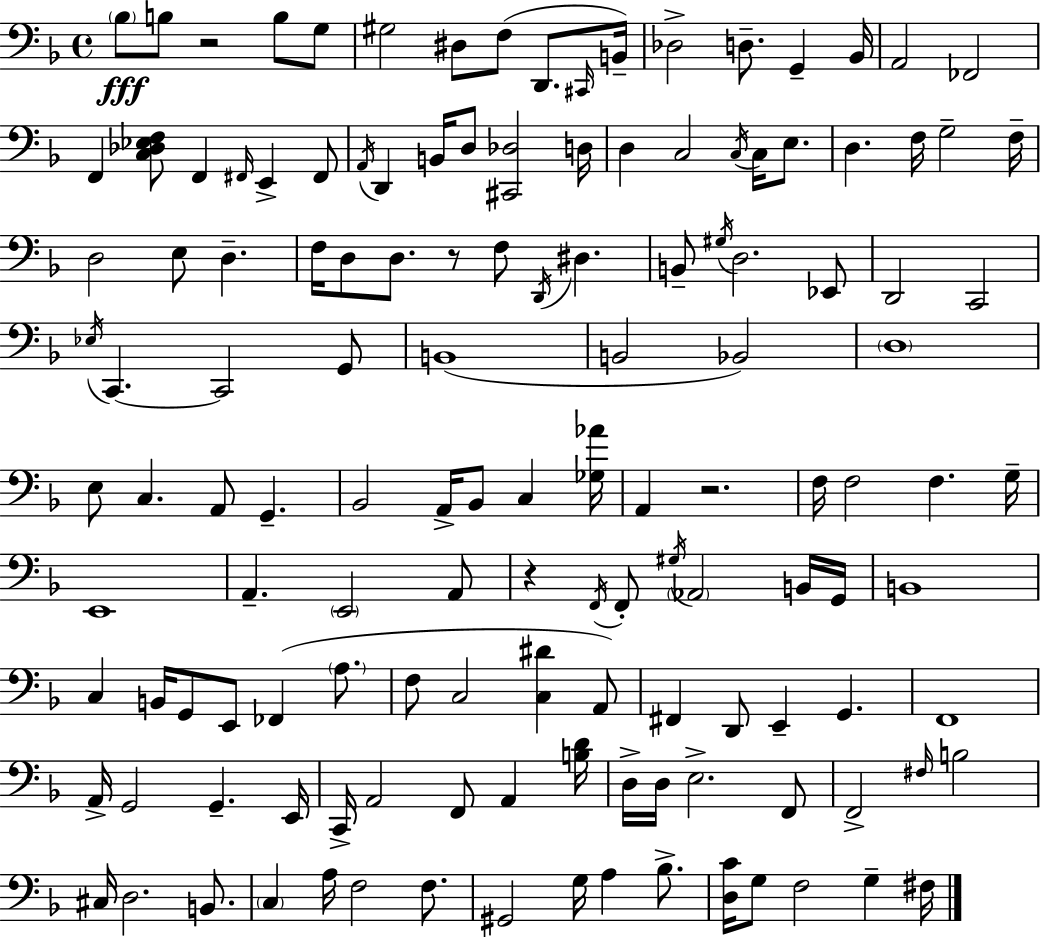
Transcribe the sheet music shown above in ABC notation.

X:1
T:
M:C
L:1/8
K:Dm clef=bass
!fff!B, =B, z4 =B, G, | ^G,4 ^D, (F, =D,,3/2 {^C,,/2} !tenuto!=B,,/2) | !accent!_D,4 !tenuto!=D,3/2 !tenuto!G,,2 B,,/2 | A,,4 _F,,4 |
F,,2 [C,_D,_E,F,] F,,2 {^F,,/2} !accent!=E,,2 ^F,, | {/A,,/2} D,,2 =B,,/2 D, [^C,,_D,]4 =D,/2 | D,2 C,4 {/C,/2} C,/2 E,3/2 | D,3 F,/2 !tenuto!G,4 !tenuto!F,/2 |
D,4 E, !tenuto!D,3 | F,/2 D, D,3/2 z F, {/D,,/2} ^D,3 | !tenuto!=B,, {/^G,/2} D,6 _E,, | D,,4 C,,4 |
{/_E,/2} C,,3- C,,4 G,, | (=B,,8 | =B,,4 _B,,4) | D,8 |
E, C,3 A,, !tenuto!G,,3 | B,,4 !accent!A,,/2 B,, C,2 [_G,_A]/2 | A,,2 z6 | F,/2 F,4 F,3 !tenuto!G,/2 |
E,,8 | !tenuto!A,,3 E,,4 A,, | z2 {/F,,/2} .F,, {/^G,/2} _A,,4 =B,,/2 =G,,/2 | =B,,8 |
C,2 =B,,/2 G,, E,, (_F,,2 A,3/2 | F, C,4 [C,^D]2 A,,) | ^F,,2 D,, !tenuto!E,,2 G,,3 | F,,8 |
!accent!A,,/2 G,,4 !tenuto!G,,3 E,,/2 | !accent!C,,/2 A,,4 F,, A,,2 [=B,D]/2 | !accent!D,/2 D,/2 !accent!E,6 F,, | !accent!F,,4 {^F,/2} =B,4 |
^C,/2 D,6 =B,,3/2 | C,2 A,/2 F,4 F,3/2 | ^G,,4 =G,/2 A,2 !accent!B,3/2 | [D,C]/2 G, F,4 !tenuto!G,2 ^F,/2 |]